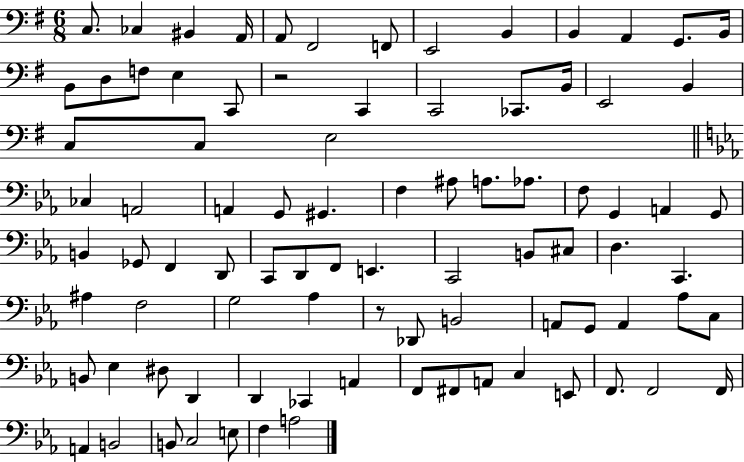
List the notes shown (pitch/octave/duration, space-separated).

C3/e. Cb3/q B#2/q A2/s A2/e F#2/h F2/e E2/h B2/q B2/q A2/q G2/e. B2/s B2/e D3/e F3/e E3/q C2/e R/h C2/q C2/h Cb2/e. B2/s E2/h B2/q C3/e C3/e E3/h Cb3/q A2/h A2/q G2/e G#2/q. F3/q A#3/e A3/e. Ab3/e. F3/e G2/q A2/q G2/e B2/q Gb2/e F2/q D2/e C2/e D2/e F2/e E2/q. C2/h B2/e C#3/e D3/q. C2/q. A#3/q F3/h G3/h Ab3/q R/e Db2/e B2/h A2/e G2/e A2/q Ab3/e C3/e B2/e Eb3/q D#3/e D2/q D2/q Cb2/q A2/q F2/e F#2/e A2/e C3/q E2/e F2/e. F2/h F2/s A2/q B2/h B2/e C3/h E3/e F3/q A3/h